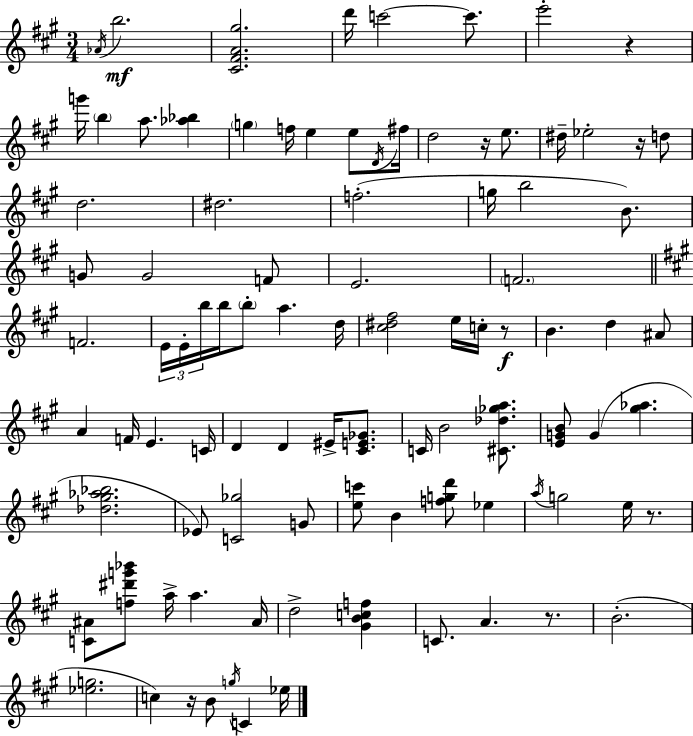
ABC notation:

X:1
T:
M:3/4
L:1/8
K:A
{/_A/2} !mf!b6 | [CFAg]6 | d'/2 =c'4- =c'3/2 | .e'4 z2 |
=g'/2 b2 a3/2 [_a_b]2 | =g2 =f/2 e2 e {/D/2} ^f/2 | d4 z/2 e3/2 | !tenuto!^d/2 ._e4 z/2 =d |
d6 | ^d6 | (.=f6 | =g/2 b4 B3/2) |
=G =G4 =F | E6 | =F6 ||
K:A
=F6 | (3E/2 .E/2 b/2 b/2 .b a3 d/2 | [c^df]4 e/2 .=c/2 !f!z | B3 d2 ^A |
A2 =F/2 E3 =C/2 | D2 D2 !accent!^E/2 [C=E_G]3/2 | =C/2 B4 [^C_d_ga]3/2 | [E=GB] (=G2 [^g_a]3 |
[_dg_a_b]6 | _E) [=C_g]4 =G | [e=c'] B2 [=f=gd'] _e2 | {/a/2} =g4 e/2 z3/2 |
[=C^A] [=f^d'=g'_b'] !accent!=a/2 =a3 ^A/2 | !accent!d4 [GB=c=f]2 | =C3/2 A3 z3/2 | (.B6 |
[_e=g]6 | =c2) z/2 B {/=g/2} =C2 _e/2 |]